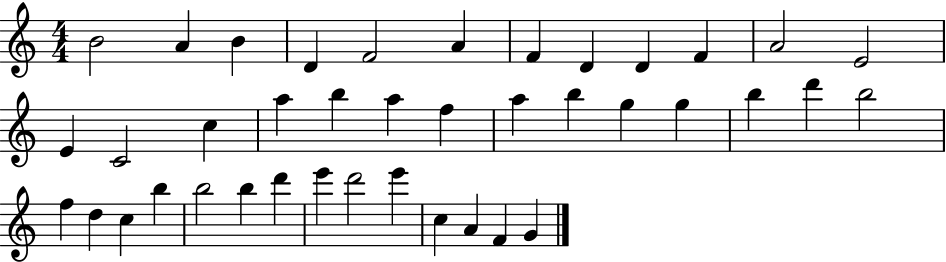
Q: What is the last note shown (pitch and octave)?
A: G4